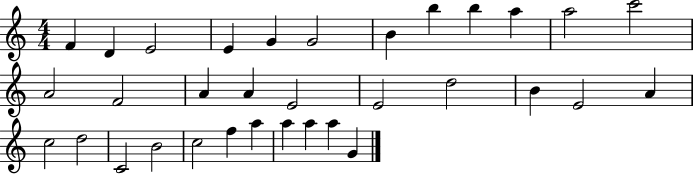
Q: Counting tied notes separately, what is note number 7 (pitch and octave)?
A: B4